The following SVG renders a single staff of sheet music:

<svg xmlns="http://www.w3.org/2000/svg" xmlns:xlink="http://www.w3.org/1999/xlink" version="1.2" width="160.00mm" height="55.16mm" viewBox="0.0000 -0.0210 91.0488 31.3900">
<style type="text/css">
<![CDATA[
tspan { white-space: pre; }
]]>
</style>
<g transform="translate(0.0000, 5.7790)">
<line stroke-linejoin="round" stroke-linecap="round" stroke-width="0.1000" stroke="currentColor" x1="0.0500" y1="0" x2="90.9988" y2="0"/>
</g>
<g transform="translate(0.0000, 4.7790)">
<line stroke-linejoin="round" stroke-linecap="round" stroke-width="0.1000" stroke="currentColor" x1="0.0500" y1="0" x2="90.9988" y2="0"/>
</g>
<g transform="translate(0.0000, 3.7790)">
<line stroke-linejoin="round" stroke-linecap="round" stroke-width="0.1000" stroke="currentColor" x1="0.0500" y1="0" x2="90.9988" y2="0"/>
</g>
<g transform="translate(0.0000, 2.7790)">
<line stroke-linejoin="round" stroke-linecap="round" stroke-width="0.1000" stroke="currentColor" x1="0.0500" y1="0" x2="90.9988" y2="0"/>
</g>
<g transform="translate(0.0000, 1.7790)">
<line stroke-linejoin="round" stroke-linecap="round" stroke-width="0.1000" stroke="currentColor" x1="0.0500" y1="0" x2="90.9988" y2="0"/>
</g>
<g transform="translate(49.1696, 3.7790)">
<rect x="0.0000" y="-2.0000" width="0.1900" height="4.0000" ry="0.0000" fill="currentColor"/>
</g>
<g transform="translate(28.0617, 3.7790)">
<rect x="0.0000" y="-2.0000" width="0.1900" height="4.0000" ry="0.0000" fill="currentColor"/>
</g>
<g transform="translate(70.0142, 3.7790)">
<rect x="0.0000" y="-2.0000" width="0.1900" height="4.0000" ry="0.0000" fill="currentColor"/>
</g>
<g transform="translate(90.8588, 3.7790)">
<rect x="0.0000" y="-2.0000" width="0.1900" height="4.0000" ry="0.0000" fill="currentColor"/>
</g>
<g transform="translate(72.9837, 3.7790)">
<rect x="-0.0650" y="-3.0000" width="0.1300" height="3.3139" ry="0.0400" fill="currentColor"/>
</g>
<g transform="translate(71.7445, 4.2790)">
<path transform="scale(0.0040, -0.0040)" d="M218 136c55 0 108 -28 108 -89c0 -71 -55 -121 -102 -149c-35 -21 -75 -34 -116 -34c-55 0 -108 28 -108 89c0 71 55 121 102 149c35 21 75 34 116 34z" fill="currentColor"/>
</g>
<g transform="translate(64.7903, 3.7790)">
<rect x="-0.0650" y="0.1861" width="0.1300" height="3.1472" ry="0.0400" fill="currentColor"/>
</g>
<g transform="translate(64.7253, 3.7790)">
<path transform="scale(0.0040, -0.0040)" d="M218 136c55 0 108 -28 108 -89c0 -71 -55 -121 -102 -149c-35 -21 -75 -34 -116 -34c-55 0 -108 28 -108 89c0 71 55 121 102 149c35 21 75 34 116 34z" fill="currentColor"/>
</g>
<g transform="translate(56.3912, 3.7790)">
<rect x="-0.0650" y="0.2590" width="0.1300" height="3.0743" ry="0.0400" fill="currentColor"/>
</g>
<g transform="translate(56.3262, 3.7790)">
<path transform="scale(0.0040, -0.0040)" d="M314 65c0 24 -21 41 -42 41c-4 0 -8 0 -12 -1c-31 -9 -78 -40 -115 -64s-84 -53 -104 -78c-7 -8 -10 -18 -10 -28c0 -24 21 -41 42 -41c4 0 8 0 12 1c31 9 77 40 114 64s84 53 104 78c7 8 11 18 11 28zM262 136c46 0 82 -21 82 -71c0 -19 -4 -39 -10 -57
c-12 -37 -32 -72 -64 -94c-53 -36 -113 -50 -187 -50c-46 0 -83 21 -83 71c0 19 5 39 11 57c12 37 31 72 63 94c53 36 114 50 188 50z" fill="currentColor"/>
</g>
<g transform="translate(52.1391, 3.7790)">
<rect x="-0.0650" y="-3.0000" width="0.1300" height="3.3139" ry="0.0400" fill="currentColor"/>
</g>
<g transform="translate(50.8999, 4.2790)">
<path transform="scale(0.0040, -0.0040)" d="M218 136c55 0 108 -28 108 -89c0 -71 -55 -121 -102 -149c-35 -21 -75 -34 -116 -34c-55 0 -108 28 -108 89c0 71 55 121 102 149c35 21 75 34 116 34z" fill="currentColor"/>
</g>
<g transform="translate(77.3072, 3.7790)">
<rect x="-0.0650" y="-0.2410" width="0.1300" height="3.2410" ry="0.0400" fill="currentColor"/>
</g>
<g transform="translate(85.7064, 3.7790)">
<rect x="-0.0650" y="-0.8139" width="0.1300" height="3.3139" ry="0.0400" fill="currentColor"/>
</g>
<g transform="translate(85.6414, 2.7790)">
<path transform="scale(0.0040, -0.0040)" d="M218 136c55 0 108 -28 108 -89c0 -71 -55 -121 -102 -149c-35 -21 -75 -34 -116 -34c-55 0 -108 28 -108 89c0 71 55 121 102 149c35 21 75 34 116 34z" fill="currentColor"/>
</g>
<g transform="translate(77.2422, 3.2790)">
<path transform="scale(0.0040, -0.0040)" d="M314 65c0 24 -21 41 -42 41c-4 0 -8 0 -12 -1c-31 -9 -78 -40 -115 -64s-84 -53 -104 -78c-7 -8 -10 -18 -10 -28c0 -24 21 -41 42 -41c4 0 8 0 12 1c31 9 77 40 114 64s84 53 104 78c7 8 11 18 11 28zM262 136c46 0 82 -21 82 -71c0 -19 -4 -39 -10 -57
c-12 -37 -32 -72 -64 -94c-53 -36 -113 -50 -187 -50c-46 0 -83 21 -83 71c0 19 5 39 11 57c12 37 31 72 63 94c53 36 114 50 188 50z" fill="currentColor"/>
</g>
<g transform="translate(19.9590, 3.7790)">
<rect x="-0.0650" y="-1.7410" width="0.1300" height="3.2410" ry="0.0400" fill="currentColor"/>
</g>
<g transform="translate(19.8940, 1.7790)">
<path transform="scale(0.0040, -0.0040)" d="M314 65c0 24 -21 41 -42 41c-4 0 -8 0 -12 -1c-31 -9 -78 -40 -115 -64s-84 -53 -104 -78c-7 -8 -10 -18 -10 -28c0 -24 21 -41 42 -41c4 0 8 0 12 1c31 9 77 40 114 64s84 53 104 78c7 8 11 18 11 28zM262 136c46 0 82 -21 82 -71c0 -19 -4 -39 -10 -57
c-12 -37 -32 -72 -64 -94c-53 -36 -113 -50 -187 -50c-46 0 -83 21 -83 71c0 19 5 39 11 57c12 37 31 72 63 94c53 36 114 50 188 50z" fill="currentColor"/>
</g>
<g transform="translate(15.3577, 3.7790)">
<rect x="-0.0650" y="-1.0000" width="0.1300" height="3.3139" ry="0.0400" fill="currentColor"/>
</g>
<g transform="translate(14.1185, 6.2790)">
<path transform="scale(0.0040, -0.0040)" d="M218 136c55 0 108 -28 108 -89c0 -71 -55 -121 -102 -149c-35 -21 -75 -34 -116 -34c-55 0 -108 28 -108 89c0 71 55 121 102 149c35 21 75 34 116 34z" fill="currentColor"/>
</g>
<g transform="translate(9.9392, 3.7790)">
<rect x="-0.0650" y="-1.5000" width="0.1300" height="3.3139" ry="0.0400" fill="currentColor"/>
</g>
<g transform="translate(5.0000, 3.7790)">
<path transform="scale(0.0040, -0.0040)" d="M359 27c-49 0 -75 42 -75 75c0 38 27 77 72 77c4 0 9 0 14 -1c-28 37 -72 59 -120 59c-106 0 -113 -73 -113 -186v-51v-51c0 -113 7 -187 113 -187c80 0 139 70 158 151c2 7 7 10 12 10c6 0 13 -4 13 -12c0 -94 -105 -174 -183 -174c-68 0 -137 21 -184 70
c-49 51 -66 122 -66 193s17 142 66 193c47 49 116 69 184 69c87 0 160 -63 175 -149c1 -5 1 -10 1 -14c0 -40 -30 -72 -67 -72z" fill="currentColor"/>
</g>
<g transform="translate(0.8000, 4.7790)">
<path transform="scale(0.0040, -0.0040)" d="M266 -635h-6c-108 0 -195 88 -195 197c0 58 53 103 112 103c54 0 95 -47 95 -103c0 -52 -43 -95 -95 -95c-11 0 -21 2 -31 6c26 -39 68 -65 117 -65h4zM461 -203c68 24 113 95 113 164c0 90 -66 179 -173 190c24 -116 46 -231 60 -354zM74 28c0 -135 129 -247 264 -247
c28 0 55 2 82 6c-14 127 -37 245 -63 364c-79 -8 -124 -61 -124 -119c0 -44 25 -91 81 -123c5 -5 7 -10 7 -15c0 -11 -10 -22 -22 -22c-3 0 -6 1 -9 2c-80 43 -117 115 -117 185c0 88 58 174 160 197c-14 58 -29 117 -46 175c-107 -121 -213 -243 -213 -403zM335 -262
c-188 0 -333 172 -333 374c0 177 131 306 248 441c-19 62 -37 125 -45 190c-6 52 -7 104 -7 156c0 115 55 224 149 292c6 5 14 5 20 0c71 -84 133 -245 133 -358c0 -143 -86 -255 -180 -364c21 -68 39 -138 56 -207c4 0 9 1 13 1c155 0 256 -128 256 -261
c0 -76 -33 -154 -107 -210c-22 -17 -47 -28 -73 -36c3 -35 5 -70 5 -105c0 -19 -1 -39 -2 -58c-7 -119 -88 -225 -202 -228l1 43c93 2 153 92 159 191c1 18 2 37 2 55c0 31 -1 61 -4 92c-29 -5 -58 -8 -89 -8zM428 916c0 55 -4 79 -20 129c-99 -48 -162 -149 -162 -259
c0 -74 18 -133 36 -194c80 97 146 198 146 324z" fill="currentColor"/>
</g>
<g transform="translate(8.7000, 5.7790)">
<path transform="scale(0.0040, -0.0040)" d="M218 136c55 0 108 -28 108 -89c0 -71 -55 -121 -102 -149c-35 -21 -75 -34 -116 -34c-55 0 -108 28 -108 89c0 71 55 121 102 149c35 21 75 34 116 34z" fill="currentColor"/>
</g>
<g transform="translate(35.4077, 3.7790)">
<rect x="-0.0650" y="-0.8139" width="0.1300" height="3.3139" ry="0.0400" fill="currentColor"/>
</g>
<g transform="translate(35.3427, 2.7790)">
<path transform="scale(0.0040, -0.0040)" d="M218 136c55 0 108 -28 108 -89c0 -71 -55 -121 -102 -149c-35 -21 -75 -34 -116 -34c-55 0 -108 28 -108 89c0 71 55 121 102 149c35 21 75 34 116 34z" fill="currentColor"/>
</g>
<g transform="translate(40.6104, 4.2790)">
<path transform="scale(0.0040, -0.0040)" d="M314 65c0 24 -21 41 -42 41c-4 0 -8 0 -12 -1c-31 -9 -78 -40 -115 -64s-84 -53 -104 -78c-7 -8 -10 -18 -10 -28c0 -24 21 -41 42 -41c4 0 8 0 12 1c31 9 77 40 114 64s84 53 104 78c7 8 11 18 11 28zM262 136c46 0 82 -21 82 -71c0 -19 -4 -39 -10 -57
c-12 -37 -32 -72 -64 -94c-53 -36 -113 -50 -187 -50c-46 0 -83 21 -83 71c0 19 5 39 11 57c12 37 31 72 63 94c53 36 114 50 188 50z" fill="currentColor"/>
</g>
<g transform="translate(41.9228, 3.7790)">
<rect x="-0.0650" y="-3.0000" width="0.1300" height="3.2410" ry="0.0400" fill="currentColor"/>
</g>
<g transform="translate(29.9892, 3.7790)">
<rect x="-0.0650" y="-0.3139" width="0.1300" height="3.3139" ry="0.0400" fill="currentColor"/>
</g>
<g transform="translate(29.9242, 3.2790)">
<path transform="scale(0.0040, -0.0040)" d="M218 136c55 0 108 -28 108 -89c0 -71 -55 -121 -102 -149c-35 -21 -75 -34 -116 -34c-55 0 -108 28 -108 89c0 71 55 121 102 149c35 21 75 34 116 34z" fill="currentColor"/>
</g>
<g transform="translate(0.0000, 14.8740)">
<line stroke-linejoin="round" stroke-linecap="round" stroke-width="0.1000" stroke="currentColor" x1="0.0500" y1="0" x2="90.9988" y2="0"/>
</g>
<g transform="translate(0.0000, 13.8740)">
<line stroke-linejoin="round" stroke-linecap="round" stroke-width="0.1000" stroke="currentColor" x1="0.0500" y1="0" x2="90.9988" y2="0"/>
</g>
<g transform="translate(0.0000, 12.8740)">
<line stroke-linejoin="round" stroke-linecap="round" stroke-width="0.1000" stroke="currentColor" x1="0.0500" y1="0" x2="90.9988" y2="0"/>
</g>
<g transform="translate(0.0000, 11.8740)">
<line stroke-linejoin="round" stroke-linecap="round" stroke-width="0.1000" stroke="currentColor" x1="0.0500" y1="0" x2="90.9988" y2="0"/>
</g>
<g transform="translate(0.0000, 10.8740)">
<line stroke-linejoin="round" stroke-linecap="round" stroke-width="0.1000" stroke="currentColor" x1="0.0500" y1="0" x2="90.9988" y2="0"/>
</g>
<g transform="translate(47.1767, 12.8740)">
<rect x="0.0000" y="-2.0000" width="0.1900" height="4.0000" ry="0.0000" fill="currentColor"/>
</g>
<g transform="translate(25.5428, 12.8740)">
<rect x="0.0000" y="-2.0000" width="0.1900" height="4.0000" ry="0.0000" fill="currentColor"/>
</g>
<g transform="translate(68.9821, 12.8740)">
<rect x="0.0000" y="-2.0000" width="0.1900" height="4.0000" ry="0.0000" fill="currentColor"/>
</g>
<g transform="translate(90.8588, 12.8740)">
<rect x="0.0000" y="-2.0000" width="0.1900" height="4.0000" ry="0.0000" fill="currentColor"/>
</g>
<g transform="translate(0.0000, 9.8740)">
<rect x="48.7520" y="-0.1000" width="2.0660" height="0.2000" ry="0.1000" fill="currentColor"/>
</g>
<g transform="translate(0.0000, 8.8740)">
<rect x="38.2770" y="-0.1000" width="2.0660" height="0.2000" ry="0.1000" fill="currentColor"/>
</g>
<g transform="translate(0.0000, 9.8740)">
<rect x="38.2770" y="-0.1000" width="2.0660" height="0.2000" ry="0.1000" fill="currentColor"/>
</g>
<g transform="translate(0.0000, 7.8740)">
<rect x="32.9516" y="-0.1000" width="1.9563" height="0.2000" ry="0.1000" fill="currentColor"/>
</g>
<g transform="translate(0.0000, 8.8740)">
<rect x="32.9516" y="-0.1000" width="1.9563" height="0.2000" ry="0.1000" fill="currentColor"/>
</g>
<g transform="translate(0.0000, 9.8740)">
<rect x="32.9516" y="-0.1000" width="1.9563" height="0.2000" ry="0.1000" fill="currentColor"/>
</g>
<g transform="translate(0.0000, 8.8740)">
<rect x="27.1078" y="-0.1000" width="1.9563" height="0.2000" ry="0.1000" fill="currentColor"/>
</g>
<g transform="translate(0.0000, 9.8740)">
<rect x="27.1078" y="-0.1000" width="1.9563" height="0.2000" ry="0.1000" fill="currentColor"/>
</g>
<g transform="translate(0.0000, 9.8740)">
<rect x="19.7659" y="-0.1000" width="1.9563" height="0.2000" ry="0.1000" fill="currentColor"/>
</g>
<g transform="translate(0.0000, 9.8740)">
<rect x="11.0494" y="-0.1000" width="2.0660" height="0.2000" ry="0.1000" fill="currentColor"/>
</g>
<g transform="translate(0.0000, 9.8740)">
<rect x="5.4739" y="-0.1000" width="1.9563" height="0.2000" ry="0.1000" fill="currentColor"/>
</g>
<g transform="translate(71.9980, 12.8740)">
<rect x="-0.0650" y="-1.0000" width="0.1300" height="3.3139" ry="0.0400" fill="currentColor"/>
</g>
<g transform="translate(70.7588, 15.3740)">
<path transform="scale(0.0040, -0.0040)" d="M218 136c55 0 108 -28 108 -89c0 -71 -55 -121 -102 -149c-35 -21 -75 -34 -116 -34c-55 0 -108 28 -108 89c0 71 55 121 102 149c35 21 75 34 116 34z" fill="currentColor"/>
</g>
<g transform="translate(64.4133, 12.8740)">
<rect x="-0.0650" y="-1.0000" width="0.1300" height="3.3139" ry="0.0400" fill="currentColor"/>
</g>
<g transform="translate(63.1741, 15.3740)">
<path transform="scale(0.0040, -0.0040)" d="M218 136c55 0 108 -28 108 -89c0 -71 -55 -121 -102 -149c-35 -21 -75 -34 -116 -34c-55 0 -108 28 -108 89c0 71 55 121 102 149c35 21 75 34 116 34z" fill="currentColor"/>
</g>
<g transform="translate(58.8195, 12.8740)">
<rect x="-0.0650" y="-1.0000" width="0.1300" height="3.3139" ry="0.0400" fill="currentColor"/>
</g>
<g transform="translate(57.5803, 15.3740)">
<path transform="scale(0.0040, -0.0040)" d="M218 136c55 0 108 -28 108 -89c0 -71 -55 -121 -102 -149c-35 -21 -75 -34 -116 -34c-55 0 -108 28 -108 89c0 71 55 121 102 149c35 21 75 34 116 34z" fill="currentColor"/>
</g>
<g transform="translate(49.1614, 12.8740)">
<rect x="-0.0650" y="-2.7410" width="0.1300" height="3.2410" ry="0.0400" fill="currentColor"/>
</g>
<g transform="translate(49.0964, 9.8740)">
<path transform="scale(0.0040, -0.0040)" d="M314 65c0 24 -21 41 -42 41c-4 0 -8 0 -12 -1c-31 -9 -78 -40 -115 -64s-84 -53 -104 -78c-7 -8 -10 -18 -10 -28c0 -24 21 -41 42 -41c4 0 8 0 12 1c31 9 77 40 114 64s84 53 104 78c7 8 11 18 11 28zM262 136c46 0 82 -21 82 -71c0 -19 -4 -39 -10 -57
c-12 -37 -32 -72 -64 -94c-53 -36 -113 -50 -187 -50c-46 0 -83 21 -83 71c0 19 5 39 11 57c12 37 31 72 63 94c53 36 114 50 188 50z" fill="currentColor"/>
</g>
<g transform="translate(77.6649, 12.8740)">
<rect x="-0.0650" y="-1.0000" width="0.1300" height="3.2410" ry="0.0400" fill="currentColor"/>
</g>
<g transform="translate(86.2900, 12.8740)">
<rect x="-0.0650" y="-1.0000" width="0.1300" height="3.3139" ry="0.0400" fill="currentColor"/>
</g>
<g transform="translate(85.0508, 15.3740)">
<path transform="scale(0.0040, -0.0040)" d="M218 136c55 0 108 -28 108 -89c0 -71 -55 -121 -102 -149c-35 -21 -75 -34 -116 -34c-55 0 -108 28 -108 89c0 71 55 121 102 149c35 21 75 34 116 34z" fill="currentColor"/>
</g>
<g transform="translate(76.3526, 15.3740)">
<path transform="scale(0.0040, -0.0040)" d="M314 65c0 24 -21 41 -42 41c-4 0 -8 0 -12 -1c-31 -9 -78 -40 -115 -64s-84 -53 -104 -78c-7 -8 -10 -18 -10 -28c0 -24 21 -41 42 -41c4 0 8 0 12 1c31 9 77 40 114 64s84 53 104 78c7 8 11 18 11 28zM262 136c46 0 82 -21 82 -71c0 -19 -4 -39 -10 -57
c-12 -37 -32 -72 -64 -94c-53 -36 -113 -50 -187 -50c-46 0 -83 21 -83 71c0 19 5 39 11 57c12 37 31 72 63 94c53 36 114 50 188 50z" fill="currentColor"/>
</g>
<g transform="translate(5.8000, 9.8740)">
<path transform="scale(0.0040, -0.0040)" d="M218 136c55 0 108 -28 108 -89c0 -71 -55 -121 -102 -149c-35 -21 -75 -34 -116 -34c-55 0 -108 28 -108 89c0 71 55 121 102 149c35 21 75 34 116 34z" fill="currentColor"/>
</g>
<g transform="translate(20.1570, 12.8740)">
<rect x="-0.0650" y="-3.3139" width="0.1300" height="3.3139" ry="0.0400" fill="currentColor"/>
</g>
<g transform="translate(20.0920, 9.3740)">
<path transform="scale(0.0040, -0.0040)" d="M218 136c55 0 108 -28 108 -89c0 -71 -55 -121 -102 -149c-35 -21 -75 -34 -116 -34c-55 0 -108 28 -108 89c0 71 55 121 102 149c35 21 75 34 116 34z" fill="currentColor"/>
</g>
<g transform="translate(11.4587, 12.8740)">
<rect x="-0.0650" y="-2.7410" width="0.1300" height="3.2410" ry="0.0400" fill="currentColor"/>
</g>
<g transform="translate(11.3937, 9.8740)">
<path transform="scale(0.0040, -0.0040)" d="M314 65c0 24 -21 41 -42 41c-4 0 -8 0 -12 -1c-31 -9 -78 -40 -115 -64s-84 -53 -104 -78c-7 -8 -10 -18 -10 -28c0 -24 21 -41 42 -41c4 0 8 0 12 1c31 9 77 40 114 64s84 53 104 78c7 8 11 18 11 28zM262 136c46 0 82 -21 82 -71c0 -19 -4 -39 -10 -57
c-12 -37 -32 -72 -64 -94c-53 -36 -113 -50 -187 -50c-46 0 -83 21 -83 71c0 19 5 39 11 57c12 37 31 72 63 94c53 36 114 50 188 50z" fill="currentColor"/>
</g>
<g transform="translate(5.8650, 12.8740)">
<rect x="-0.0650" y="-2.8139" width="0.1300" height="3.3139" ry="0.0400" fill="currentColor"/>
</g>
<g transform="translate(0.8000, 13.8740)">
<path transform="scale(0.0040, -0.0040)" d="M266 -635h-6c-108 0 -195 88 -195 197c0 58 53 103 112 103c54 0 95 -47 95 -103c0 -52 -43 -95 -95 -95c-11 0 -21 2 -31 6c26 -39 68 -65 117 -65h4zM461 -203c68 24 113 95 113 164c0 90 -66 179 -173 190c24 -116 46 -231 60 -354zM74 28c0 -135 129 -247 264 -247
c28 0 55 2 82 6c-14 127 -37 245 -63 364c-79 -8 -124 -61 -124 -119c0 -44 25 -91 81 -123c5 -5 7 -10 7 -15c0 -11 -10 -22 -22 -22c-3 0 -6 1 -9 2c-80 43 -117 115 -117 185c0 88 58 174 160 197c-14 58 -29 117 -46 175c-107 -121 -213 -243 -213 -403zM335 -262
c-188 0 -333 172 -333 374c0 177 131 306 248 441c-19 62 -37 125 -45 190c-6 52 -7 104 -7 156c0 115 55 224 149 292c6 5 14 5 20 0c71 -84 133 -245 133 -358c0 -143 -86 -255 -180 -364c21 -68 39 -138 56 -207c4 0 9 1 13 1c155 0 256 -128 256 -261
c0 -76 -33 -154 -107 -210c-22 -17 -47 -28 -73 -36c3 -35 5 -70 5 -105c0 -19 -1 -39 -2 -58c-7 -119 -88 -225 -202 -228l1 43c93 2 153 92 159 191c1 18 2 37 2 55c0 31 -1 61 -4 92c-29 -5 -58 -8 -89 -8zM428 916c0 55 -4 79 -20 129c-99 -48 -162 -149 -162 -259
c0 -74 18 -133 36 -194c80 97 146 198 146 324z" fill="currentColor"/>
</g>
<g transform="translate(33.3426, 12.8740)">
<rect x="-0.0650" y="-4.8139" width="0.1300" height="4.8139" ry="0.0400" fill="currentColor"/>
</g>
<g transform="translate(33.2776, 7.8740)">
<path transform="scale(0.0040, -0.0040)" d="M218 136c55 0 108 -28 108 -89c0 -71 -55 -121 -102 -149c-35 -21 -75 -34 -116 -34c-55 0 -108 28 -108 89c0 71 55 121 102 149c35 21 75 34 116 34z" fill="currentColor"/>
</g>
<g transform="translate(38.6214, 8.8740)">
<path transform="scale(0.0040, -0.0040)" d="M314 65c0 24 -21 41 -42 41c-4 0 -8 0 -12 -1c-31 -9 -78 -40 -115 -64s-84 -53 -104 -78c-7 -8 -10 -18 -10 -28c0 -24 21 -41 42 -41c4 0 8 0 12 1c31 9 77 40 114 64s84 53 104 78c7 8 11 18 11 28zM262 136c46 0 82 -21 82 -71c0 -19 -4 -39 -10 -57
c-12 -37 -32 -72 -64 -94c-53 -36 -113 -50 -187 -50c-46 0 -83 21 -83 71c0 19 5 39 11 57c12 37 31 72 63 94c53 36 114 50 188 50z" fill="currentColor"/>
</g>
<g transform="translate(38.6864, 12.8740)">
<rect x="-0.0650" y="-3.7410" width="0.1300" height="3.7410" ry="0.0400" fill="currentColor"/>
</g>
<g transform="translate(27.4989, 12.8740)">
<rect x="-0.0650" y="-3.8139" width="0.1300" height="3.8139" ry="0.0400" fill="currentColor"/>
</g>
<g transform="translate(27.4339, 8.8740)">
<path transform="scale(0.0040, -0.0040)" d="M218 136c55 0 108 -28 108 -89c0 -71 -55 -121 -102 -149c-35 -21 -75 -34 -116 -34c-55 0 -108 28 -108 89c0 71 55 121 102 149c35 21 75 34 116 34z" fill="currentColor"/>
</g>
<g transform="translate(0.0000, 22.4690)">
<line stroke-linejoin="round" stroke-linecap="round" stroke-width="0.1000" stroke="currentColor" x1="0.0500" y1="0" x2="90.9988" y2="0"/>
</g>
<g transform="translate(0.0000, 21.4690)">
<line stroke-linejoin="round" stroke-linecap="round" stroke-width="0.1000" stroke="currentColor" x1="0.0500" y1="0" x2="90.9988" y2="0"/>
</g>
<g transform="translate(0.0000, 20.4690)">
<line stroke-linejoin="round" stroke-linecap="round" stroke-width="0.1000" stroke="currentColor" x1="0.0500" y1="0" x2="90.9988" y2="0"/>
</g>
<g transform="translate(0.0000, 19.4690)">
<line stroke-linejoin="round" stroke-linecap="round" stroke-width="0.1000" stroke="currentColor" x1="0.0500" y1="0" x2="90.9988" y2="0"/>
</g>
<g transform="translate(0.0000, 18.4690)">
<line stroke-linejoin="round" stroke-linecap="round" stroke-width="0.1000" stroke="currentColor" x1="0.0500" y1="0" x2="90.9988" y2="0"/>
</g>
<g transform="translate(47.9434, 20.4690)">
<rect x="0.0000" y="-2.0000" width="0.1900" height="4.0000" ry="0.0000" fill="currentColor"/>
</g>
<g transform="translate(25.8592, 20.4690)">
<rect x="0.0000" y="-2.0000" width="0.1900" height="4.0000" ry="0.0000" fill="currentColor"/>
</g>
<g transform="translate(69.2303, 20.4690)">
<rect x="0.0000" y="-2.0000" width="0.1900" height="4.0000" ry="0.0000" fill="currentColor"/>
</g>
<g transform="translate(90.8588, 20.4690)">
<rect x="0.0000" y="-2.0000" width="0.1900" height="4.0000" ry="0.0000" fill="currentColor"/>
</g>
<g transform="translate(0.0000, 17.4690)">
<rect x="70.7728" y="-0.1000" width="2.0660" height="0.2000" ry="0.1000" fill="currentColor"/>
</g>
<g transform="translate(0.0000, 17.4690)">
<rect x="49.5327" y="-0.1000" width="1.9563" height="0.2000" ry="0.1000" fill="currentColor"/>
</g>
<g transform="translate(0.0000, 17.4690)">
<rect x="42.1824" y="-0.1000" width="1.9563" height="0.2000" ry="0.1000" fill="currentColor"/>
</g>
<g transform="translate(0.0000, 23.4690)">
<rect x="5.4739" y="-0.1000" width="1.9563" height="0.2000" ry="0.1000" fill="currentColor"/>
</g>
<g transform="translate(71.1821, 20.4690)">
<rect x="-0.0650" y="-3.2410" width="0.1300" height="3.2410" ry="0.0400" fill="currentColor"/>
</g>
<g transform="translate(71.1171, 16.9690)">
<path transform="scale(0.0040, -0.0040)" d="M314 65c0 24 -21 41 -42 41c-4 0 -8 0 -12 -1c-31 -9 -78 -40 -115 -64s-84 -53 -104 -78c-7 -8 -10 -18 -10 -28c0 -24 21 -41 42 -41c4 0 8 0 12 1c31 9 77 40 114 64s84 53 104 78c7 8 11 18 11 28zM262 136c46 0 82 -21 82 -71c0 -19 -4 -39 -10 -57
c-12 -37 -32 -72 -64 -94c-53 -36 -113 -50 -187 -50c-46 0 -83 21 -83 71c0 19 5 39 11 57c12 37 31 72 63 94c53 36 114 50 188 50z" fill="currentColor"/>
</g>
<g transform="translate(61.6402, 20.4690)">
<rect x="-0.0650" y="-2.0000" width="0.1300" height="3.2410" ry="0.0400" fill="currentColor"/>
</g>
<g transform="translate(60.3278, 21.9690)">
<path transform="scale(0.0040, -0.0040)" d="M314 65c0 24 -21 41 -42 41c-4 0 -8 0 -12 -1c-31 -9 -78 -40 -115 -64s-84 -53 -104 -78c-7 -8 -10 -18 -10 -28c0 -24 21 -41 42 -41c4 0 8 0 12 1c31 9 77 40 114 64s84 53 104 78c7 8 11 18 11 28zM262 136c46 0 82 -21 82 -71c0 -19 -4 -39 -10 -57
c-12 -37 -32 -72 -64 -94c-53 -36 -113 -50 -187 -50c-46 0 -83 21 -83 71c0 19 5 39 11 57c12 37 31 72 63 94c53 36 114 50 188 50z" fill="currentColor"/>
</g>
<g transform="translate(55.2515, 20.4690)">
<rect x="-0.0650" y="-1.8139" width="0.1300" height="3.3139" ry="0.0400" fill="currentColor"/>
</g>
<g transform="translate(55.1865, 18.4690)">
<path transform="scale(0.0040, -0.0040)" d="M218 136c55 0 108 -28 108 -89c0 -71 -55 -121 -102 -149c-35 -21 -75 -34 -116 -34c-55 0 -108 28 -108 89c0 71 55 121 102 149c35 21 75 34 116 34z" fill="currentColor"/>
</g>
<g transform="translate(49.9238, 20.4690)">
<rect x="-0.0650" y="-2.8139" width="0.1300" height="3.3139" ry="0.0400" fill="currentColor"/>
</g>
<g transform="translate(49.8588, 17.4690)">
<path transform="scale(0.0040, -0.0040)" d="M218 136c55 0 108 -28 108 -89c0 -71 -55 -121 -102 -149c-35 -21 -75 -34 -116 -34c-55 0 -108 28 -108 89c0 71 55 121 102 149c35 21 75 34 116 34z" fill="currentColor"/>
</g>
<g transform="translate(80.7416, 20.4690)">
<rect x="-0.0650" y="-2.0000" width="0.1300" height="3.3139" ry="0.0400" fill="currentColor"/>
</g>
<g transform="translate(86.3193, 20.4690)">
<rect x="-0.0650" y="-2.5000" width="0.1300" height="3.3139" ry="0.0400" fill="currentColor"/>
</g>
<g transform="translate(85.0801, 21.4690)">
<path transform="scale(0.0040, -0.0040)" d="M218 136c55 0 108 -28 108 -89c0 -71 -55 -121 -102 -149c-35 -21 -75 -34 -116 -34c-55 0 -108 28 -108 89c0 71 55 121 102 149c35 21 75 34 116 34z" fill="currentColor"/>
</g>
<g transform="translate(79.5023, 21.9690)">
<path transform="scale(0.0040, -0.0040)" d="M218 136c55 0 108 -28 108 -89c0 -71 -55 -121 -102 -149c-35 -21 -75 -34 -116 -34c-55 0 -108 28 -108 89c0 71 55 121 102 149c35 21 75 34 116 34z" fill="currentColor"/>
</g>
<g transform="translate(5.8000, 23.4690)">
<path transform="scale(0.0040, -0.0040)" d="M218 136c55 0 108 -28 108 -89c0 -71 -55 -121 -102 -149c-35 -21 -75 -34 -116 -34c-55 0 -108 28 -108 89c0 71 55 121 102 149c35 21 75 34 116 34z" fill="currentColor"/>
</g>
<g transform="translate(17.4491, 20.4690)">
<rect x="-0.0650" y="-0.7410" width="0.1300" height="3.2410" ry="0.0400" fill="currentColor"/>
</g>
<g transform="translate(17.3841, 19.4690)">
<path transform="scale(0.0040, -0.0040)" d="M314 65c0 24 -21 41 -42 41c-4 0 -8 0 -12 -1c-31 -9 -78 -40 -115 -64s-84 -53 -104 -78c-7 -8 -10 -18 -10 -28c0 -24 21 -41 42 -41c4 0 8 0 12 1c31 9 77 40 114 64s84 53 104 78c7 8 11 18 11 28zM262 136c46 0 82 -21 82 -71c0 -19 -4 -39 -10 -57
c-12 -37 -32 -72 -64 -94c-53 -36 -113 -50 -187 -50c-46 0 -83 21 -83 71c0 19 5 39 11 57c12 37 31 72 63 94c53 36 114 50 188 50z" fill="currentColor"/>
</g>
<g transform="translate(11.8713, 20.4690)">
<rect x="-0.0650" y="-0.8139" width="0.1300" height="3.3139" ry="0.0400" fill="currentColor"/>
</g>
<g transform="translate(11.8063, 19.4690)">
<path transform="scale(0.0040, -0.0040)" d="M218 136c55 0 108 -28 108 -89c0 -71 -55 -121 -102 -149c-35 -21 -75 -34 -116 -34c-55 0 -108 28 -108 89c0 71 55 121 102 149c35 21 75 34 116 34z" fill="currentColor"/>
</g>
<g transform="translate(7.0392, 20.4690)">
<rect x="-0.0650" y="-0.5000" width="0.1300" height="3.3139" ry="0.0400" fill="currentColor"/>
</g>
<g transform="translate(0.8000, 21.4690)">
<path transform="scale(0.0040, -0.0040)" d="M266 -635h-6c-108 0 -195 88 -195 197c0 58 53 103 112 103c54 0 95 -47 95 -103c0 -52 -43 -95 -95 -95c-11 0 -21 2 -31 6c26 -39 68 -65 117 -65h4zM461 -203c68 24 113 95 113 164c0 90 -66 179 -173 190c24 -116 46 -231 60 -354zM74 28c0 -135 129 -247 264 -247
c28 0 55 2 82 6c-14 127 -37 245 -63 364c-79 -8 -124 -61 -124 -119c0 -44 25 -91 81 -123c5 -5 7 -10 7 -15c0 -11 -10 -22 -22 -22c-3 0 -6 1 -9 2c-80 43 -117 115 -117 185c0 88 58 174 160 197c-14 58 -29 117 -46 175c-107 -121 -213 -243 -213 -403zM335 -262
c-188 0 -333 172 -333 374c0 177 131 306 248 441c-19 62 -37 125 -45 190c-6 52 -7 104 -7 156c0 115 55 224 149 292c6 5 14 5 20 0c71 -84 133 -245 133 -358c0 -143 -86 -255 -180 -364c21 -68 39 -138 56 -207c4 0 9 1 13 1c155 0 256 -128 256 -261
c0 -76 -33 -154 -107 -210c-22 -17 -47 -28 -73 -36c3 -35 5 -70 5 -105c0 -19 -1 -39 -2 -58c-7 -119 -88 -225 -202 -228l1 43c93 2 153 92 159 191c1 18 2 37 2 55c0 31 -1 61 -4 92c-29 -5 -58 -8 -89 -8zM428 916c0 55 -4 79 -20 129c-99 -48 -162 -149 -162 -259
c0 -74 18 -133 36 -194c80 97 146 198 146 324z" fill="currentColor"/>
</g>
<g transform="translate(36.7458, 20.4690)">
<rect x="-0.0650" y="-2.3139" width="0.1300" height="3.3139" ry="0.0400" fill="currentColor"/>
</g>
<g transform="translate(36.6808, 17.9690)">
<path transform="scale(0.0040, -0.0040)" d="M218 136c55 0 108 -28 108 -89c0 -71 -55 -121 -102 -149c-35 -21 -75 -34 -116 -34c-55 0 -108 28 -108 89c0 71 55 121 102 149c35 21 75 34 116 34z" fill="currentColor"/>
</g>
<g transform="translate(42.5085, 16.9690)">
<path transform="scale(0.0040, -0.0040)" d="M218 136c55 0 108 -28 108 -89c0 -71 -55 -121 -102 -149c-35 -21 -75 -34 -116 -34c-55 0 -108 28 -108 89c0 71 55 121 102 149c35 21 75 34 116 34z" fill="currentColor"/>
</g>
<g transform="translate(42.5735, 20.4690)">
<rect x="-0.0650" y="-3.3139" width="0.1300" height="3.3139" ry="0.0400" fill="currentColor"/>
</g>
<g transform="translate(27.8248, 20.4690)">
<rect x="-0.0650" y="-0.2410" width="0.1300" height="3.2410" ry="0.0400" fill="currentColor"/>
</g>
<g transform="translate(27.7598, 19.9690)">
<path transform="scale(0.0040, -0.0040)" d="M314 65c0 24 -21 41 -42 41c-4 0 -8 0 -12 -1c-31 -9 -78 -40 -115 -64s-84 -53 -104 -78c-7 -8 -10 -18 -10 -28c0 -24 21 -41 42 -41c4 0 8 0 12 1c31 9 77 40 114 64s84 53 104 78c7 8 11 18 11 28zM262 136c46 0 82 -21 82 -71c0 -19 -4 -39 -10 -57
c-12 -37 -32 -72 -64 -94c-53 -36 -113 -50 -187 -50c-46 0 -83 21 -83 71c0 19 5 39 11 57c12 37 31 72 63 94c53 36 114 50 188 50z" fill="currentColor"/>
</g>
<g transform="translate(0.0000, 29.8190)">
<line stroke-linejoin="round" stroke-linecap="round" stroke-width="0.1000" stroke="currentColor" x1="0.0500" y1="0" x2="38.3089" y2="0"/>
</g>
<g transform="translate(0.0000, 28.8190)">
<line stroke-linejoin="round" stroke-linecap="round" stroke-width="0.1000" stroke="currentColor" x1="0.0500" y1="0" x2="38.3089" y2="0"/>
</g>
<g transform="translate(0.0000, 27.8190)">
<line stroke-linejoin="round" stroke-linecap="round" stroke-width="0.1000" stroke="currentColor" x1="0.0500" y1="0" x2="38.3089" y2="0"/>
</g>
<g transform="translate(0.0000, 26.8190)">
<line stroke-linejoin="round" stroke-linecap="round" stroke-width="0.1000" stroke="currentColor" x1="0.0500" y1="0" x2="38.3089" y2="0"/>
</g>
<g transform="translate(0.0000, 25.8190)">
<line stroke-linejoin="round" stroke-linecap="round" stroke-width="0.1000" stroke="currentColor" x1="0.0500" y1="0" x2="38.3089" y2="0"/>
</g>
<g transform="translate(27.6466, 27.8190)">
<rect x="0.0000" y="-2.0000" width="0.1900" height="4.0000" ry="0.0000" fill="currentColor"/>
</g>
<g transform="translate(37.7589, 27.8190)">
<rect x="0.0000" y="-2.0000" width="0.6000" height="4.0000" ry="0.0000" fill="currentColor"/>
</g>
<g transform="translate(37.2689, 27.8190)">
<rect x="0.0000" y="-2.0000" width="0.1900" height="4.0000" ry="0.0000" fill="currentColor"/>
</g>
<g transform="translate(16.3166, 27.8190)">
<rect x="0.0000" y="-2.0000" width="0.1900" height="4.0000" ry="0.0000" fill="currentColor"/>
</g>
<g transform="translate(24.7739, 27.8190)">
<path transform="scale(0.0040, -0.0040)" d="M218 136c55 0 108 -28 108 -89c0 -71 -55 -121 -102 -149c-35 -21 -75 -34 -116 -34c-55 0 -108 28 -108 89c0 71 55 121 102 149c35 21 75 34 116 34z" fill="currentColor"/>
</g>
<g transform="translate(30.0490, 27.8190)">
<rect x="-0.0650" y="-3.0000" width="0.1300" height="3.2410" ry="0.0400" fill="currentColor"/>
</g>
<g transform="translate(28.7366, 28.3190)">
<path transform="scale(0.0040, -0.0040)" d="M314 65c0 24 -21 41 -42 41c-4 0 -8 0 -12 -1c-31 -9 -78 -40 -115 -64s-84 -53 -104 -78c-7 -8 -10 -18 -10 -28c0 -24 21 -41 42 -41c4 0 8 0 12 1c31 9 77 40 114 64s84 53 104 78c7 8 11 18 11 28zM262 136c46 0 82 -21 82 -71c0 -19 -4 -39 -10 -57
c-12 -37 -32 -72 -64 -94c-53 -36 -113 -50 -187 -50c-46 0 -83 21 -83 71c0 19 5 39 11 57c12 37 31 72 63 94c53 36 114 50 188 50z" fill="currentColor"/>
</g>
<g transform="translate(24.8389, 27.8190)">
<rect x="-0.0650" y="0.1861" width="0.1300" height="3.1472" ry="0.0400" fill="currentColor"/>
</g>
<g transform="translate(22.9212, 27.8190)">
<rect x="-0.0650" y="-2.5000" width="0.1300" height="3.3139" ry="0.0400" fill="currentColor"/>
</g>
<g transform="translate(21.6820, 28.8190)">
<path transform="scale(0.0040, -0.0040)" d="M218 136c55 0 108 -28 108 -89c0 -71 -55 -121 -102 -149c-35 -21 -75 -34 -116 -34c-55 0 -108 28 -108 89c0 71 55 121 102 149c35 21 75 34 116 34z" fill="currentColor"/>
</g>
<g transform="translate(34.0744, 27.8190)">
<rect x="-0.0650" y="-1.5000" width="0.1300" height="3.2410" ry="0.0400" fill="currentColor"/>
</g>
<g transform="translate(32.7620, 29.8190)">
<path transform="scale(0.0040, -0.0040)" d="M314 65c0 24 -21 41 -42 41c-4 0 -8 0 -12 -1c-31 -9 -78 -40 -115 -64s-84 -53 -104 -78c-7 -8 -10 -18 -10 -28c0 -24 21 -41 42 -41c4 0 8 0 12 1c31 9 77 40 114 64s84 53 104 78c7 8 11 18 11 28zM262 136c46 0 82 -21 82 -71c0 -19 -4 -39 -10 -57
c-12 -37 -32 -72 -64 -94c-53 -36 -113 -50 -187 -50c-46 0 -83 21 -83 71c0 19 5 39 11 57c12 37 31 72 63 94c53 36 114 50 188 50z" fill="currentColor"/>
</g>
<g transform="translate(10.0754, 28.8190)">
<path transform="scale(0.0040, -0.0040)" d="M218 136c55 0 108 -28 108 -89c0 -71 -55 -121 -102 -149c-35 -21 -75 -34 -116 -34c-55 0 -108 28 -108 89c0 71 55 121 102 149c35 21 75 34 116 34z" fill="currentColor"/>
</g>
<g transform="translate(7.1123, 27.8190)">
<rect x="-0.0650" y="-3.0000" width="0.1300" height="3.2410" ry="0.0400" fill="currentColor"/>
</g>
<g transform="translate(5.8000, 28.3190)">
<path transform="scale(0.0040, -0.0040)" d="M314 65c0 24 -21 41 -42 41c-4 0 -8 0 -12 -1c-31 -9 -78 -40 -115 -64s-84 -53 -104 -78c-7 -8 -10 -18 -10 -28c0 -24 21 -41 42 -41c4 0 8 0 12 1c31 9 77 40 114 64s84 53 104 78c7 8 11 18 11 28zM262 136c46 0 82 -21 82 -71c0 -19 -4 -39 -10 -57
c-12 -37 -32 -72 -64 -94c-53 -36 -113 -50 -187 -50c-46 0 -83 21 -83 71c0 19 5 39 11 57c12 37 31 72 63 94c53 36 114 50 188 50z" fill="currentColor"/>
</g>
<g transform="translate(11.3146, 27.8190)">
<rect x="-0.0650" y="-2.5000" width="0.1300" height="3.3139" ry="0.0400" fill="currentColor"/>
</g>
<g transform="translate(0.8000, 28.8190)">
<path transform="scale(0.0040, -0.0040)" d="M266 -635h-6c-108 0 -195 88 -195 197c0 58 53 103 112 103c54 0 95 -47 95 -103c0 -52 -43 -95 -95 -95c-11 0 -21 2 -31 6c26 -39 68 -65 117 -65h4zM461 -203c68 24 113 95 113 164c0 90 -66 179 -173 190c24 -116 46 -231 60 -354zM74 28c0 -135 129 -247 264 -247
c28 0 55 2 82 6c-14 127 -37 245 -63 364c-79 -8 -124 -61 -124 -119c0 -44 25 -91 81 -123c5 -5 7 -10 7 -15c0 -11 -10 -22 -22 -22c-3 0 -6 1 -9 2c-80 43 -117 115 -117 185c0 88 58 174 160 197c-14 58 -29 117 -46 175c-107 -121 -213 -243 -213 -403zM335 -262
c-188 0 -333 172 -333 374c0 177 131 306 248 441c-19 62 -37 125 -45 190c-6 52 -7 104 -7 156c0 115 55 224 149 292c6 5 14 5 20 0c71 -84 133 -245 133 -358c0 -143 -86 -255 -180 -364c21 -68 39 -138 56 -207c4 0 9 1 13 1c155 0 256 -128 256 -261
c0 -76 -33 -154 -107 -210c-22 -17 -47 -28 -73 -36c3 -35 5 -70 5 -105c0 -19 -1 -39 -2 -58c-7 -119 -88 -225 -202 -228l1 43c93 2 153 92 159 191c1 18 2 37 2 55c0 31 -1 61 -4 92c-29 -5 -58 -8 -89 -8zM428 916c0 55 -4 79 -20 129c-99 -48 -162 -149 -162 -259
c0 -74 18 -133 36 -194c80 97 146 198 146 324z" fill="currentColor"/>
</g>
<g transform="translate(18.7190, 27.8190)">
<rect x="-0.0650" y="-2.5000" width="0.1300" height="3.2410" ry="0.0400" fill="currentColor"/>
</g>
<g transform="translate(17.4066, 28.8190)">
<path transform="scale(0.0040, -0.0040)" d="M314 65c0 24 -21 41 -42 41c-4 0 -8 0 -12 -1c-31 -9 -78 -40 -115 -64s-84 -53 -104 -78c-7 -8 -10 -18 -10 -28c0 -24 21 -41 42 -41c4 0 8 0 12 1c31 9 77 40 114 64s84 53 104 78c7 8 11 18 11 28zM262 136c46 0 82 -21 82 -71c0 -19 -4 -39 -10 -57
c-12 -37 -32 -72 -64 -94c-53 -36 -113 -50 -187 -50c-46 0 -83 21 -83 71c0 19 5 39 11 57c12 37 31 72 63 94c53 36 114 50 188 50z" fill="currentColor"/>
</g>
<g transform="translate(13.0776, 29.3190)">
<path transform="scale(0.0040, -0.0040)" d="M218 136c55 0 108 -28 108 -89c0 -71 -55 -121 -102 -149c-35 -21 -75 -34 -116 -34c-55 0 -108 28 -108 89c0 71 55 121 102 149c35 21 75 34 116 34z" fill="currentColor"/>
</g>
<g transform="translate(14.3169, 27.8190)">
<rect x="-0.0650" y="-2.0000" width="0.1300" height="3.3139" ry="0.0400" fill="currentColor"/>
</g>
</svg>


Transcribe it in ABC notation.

X:1
T:
M:C
L:1/8
K:C
E2 D2 f4 | c2 d2 A4 | A2 B4 B2 | A2 c4 d2 |
a2 a4 b2 | c'2 e'2 c'4 | a4 D2 D2 | D2 D4 D2 |
C2 d2 d4 | c4 g2 b2 | a2 f2 F4 | b4 F2 G2 |
A4 G2 F2 | G4 G2 B2 | A4 E4 |]